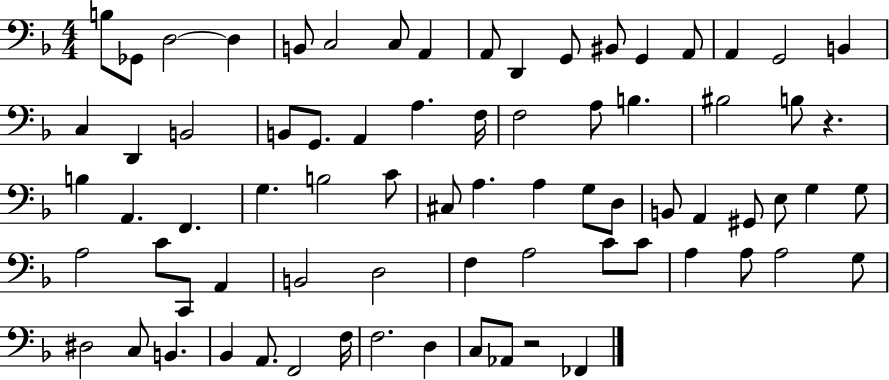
X:1
T:
M:4/4
L:1/8
K:F clef=bass
=B, _G,, D,4- D,2 | =B,, C,4 C, A,,2 | A,, D,,2 G,, ^B,, G,,2 A,, | A,,2 G,,4 =B,,2 |
C,2 D,,2 =B,,4 | =B,, G,,3/2 A,,2 A,3 F,/2 | F,4 A, =B,3 | ^B,4 =B, z3 |
=B,2 A,,3 F,,3 | G,3 =B,4 C | ^C, A,3 A,2 G, D, | =B,, A,,2 ^G,, E, =G,2 =G, |
A,4 C C,, A,,2 | =B,,4 D,4 | F,2 A,4 C C | A,2 A, A,4 G, |
^D,4 C, =B,,3 | B,,2 A,,3/2 F,,4 F,/2 | F,6 D,2 | C, _A,, z4 _F,,2 |]